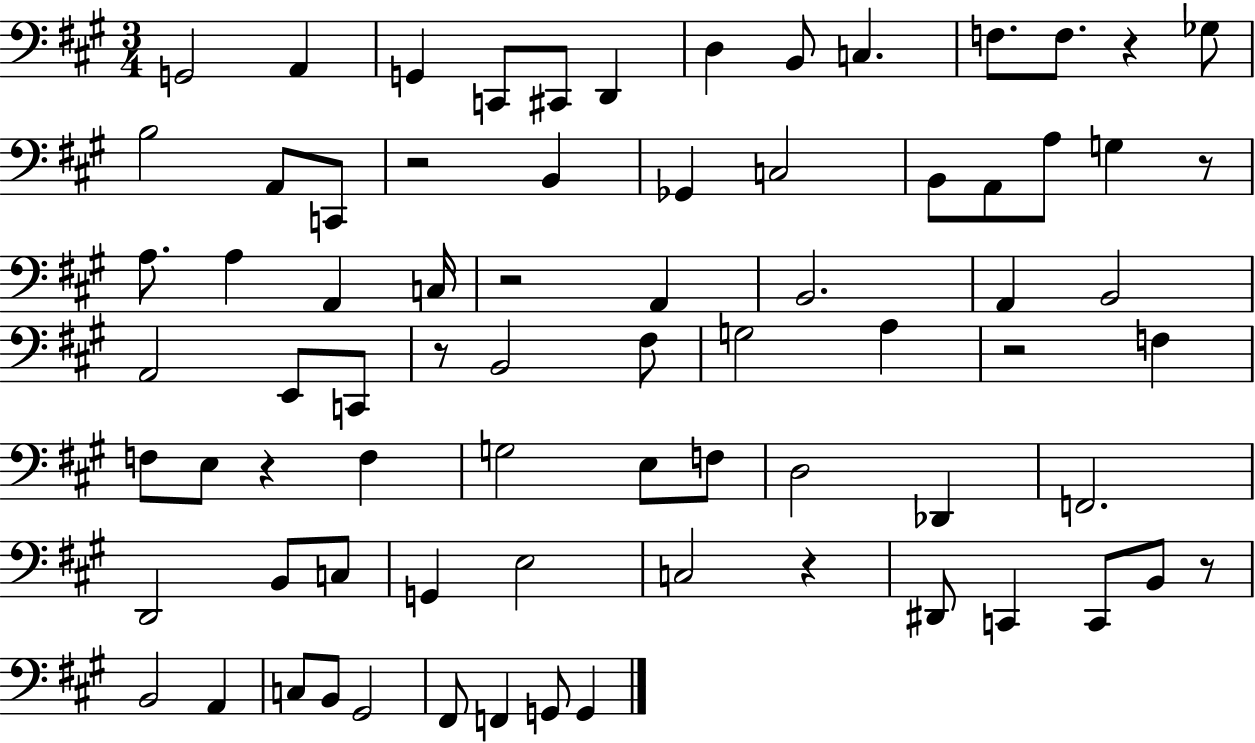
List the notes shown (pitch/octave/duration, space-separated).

G2/h A2/q G2/q C2/e C#2/e D2/q D3/q B2/e C3/q. F3/e. F3/e. R/q Gb3/e B3/h A2/e C2/e R/h B2/q Gb2/q C3/h B2/e A2/e A3/e G3/q R/e A3/e. A3/q A2/q C3/s R/h A2/q B2/h. A2/q B2/h A2/h E2/e C2/e R/e B2/h F#3/e G3/h A3/q R/h F3/q F3/e E3/e R/q F3/q G3/h E3/e F3/e D3/h Db2/q F2/h. D2/h B2/e C3/e G2/q E3/h C3/h R/q D#2/e C2/q C2/e B2/e R/e B2/h A2/q C3/e B2/e G#2/h F#2/e F2/q G2/e G2/q